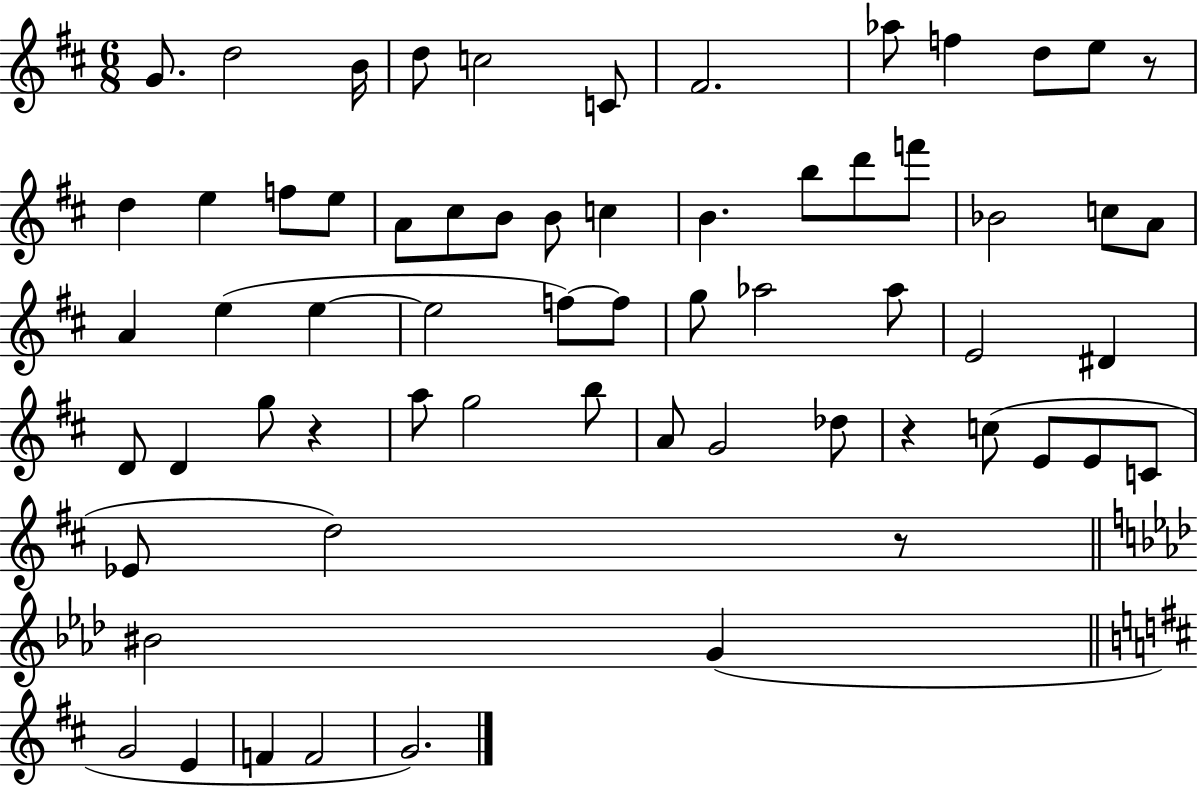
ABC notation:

X:1
T:
M:6/8
L:1/8
K:D
G3/2 d4 B/2 | d =c4 =C | F6 | _a =f2 d e z |
d2 e2 =f e | A c B B =c2 | B3 b d' =f' | _B4 =c A |
A2 (e2 e2- | e4 =f-) =f | g _a4 _a | E4 ^D2 |
D D2 g z2 | a g4 b | A G4 _d | z2 (=c E E =C |
_E d4) z ||
K:Ab
^B4 (G2 ||
K:Bm
G4 E2 | =F2 =F4 | G6) |]